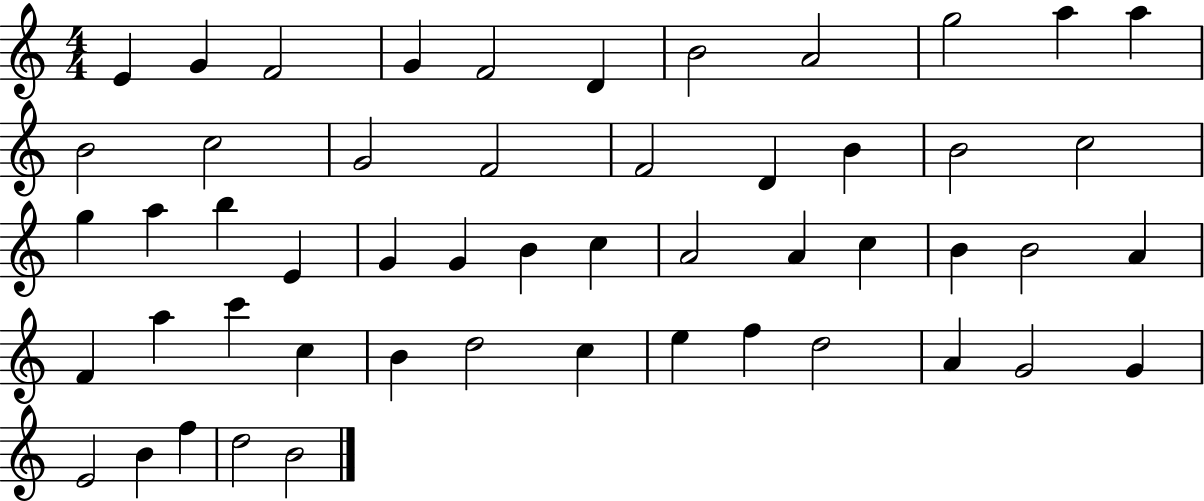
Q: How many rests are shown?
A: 0